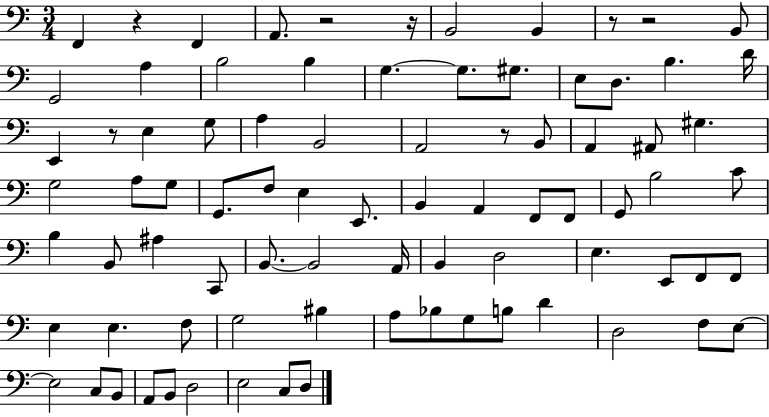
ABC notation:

X:1
T:
M:3/4
L:1/8
K:C clef=bass
F,,2 z2 F,,2 | A,,3/2 z4 z/2 | B,,4 B,,2 | z z4 B,, |
G,,4 A,2 | B,4 B,2 | G,3- G,3/2 ^G,3/2 | E, D,3/2 B,3 D/2 |
E,,2 z E,2 G, | A,2 B,,4 | A,,4 z B,, | A,,2 ^A,, ^G,3 |
G,4 A, G, | G,,3/2 F, E,2 E,,3/2 | B,,2 A,,2 F,, F,, | G,, B,4 C |
B,2 B,, ^A,2 C,, | B,,3/2- B,,4 A,,/2 | B,,2 D,4 | E,3 E,, F,, F,, |
E,2 E,3 F, | G,4 ^B,2 | A, _B, G, =B, D2 | D,4 F, E,- |
E,4 C, B,, | A,, B,, D,4 | E,4 C, D, |]